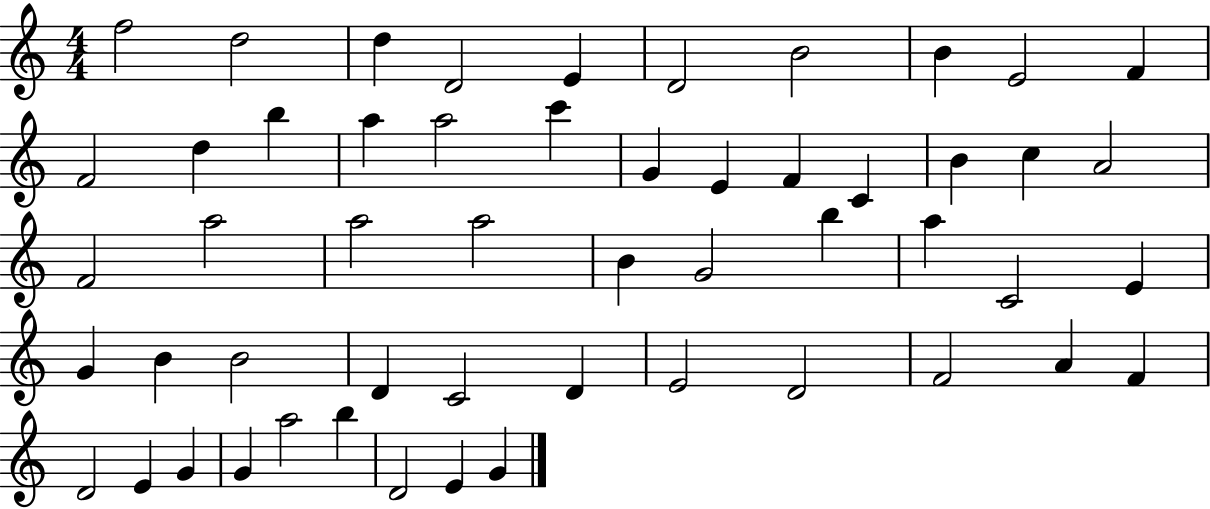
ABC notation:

X:1
T:
M:4/4
L:1/8
K:C
f4 d4 | d2 D4 E2 | D4 B4 | B2 E4 F2 |
F4 d2 b2 | a2 a4 c'2 | G2 E2 F2 C2 | B2 c2 A4 |
F4 a4 | a4 a4 | B2 G4 b2 | a2 C4 E2 |
G2 B2 B4 | D2 C4 D2 | E4 D4 | F4 A2 F2 |
D4 E2 G2 | G2 a4 b2 | D4 E2 G2 |]